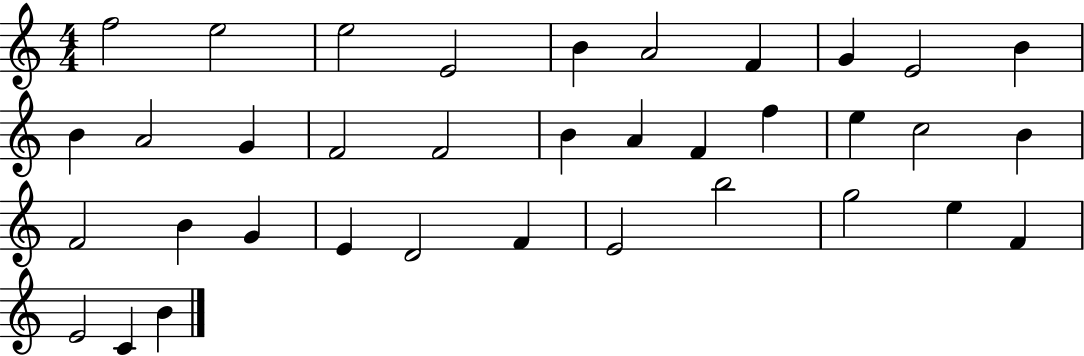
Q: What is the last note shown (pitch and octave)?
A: B4